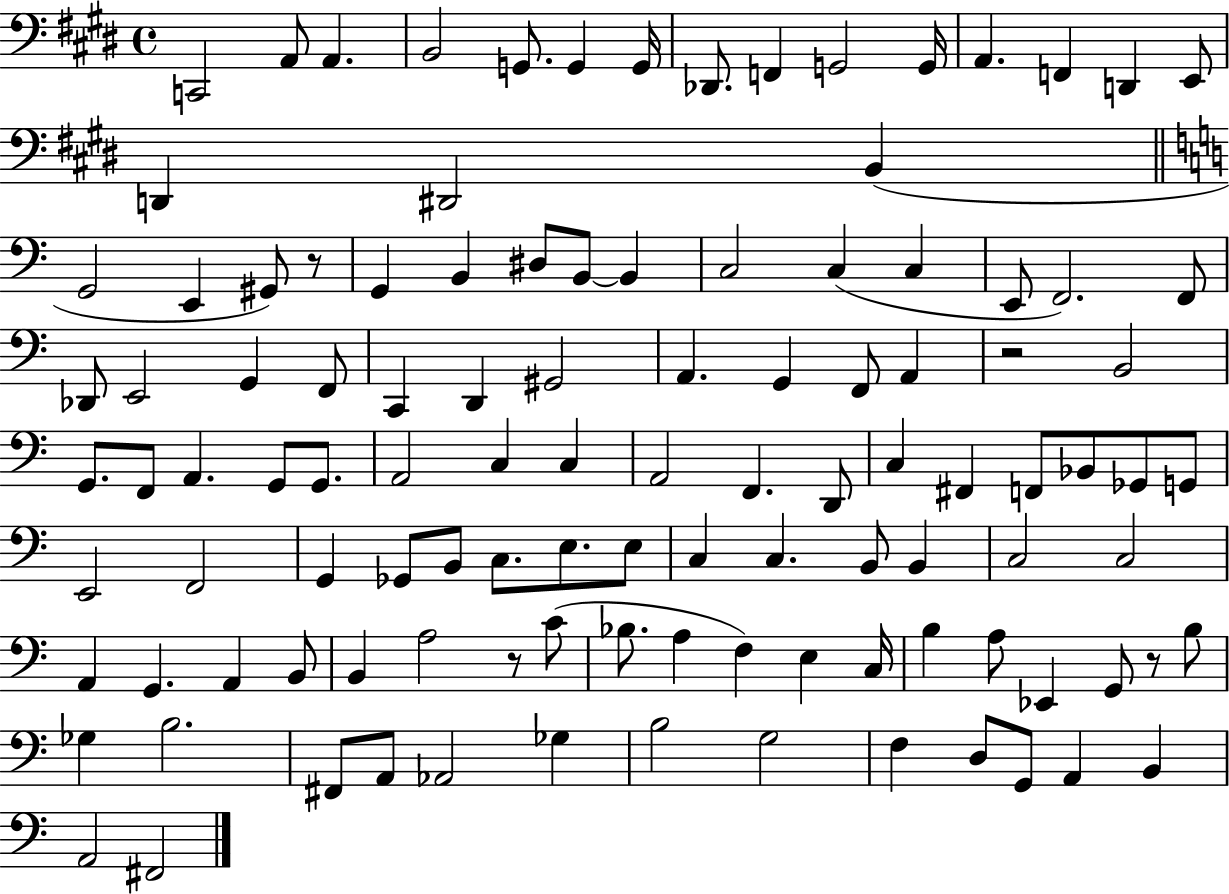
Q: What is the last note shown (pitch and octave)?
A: F#2